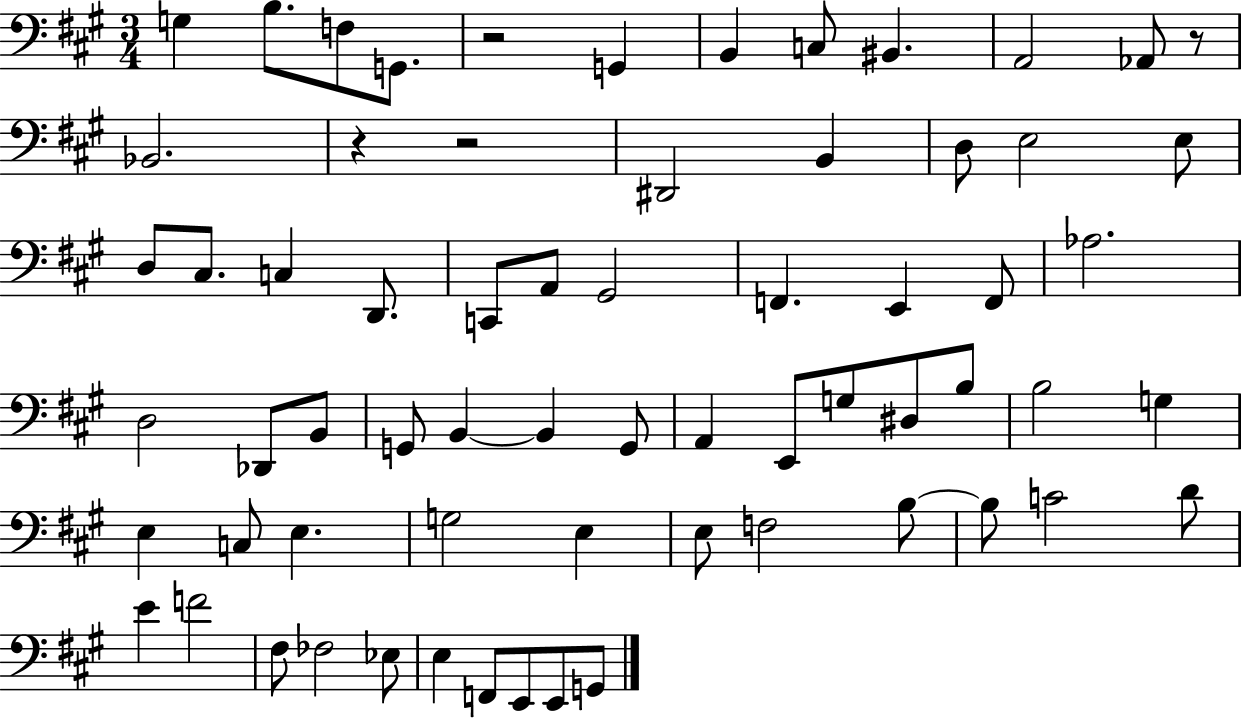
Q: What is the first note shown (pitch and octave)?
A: G3